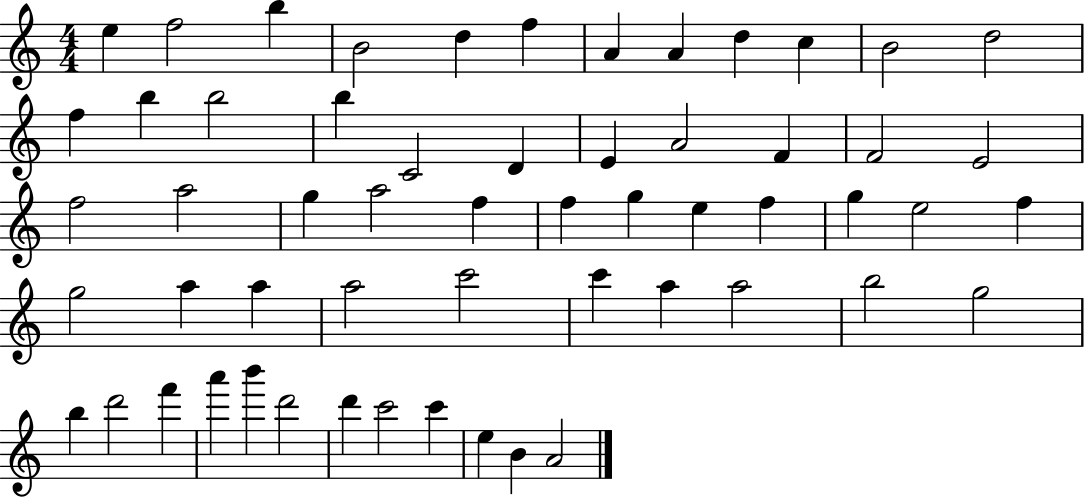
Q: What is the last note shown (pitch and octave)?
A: A4